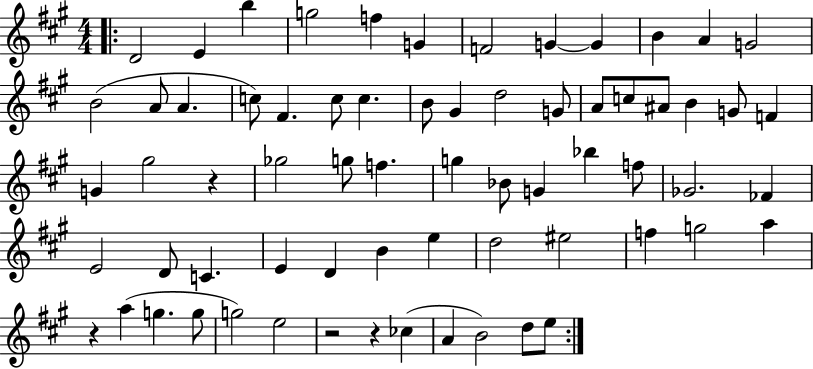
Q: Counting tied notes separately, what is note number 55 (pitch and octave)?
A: G5